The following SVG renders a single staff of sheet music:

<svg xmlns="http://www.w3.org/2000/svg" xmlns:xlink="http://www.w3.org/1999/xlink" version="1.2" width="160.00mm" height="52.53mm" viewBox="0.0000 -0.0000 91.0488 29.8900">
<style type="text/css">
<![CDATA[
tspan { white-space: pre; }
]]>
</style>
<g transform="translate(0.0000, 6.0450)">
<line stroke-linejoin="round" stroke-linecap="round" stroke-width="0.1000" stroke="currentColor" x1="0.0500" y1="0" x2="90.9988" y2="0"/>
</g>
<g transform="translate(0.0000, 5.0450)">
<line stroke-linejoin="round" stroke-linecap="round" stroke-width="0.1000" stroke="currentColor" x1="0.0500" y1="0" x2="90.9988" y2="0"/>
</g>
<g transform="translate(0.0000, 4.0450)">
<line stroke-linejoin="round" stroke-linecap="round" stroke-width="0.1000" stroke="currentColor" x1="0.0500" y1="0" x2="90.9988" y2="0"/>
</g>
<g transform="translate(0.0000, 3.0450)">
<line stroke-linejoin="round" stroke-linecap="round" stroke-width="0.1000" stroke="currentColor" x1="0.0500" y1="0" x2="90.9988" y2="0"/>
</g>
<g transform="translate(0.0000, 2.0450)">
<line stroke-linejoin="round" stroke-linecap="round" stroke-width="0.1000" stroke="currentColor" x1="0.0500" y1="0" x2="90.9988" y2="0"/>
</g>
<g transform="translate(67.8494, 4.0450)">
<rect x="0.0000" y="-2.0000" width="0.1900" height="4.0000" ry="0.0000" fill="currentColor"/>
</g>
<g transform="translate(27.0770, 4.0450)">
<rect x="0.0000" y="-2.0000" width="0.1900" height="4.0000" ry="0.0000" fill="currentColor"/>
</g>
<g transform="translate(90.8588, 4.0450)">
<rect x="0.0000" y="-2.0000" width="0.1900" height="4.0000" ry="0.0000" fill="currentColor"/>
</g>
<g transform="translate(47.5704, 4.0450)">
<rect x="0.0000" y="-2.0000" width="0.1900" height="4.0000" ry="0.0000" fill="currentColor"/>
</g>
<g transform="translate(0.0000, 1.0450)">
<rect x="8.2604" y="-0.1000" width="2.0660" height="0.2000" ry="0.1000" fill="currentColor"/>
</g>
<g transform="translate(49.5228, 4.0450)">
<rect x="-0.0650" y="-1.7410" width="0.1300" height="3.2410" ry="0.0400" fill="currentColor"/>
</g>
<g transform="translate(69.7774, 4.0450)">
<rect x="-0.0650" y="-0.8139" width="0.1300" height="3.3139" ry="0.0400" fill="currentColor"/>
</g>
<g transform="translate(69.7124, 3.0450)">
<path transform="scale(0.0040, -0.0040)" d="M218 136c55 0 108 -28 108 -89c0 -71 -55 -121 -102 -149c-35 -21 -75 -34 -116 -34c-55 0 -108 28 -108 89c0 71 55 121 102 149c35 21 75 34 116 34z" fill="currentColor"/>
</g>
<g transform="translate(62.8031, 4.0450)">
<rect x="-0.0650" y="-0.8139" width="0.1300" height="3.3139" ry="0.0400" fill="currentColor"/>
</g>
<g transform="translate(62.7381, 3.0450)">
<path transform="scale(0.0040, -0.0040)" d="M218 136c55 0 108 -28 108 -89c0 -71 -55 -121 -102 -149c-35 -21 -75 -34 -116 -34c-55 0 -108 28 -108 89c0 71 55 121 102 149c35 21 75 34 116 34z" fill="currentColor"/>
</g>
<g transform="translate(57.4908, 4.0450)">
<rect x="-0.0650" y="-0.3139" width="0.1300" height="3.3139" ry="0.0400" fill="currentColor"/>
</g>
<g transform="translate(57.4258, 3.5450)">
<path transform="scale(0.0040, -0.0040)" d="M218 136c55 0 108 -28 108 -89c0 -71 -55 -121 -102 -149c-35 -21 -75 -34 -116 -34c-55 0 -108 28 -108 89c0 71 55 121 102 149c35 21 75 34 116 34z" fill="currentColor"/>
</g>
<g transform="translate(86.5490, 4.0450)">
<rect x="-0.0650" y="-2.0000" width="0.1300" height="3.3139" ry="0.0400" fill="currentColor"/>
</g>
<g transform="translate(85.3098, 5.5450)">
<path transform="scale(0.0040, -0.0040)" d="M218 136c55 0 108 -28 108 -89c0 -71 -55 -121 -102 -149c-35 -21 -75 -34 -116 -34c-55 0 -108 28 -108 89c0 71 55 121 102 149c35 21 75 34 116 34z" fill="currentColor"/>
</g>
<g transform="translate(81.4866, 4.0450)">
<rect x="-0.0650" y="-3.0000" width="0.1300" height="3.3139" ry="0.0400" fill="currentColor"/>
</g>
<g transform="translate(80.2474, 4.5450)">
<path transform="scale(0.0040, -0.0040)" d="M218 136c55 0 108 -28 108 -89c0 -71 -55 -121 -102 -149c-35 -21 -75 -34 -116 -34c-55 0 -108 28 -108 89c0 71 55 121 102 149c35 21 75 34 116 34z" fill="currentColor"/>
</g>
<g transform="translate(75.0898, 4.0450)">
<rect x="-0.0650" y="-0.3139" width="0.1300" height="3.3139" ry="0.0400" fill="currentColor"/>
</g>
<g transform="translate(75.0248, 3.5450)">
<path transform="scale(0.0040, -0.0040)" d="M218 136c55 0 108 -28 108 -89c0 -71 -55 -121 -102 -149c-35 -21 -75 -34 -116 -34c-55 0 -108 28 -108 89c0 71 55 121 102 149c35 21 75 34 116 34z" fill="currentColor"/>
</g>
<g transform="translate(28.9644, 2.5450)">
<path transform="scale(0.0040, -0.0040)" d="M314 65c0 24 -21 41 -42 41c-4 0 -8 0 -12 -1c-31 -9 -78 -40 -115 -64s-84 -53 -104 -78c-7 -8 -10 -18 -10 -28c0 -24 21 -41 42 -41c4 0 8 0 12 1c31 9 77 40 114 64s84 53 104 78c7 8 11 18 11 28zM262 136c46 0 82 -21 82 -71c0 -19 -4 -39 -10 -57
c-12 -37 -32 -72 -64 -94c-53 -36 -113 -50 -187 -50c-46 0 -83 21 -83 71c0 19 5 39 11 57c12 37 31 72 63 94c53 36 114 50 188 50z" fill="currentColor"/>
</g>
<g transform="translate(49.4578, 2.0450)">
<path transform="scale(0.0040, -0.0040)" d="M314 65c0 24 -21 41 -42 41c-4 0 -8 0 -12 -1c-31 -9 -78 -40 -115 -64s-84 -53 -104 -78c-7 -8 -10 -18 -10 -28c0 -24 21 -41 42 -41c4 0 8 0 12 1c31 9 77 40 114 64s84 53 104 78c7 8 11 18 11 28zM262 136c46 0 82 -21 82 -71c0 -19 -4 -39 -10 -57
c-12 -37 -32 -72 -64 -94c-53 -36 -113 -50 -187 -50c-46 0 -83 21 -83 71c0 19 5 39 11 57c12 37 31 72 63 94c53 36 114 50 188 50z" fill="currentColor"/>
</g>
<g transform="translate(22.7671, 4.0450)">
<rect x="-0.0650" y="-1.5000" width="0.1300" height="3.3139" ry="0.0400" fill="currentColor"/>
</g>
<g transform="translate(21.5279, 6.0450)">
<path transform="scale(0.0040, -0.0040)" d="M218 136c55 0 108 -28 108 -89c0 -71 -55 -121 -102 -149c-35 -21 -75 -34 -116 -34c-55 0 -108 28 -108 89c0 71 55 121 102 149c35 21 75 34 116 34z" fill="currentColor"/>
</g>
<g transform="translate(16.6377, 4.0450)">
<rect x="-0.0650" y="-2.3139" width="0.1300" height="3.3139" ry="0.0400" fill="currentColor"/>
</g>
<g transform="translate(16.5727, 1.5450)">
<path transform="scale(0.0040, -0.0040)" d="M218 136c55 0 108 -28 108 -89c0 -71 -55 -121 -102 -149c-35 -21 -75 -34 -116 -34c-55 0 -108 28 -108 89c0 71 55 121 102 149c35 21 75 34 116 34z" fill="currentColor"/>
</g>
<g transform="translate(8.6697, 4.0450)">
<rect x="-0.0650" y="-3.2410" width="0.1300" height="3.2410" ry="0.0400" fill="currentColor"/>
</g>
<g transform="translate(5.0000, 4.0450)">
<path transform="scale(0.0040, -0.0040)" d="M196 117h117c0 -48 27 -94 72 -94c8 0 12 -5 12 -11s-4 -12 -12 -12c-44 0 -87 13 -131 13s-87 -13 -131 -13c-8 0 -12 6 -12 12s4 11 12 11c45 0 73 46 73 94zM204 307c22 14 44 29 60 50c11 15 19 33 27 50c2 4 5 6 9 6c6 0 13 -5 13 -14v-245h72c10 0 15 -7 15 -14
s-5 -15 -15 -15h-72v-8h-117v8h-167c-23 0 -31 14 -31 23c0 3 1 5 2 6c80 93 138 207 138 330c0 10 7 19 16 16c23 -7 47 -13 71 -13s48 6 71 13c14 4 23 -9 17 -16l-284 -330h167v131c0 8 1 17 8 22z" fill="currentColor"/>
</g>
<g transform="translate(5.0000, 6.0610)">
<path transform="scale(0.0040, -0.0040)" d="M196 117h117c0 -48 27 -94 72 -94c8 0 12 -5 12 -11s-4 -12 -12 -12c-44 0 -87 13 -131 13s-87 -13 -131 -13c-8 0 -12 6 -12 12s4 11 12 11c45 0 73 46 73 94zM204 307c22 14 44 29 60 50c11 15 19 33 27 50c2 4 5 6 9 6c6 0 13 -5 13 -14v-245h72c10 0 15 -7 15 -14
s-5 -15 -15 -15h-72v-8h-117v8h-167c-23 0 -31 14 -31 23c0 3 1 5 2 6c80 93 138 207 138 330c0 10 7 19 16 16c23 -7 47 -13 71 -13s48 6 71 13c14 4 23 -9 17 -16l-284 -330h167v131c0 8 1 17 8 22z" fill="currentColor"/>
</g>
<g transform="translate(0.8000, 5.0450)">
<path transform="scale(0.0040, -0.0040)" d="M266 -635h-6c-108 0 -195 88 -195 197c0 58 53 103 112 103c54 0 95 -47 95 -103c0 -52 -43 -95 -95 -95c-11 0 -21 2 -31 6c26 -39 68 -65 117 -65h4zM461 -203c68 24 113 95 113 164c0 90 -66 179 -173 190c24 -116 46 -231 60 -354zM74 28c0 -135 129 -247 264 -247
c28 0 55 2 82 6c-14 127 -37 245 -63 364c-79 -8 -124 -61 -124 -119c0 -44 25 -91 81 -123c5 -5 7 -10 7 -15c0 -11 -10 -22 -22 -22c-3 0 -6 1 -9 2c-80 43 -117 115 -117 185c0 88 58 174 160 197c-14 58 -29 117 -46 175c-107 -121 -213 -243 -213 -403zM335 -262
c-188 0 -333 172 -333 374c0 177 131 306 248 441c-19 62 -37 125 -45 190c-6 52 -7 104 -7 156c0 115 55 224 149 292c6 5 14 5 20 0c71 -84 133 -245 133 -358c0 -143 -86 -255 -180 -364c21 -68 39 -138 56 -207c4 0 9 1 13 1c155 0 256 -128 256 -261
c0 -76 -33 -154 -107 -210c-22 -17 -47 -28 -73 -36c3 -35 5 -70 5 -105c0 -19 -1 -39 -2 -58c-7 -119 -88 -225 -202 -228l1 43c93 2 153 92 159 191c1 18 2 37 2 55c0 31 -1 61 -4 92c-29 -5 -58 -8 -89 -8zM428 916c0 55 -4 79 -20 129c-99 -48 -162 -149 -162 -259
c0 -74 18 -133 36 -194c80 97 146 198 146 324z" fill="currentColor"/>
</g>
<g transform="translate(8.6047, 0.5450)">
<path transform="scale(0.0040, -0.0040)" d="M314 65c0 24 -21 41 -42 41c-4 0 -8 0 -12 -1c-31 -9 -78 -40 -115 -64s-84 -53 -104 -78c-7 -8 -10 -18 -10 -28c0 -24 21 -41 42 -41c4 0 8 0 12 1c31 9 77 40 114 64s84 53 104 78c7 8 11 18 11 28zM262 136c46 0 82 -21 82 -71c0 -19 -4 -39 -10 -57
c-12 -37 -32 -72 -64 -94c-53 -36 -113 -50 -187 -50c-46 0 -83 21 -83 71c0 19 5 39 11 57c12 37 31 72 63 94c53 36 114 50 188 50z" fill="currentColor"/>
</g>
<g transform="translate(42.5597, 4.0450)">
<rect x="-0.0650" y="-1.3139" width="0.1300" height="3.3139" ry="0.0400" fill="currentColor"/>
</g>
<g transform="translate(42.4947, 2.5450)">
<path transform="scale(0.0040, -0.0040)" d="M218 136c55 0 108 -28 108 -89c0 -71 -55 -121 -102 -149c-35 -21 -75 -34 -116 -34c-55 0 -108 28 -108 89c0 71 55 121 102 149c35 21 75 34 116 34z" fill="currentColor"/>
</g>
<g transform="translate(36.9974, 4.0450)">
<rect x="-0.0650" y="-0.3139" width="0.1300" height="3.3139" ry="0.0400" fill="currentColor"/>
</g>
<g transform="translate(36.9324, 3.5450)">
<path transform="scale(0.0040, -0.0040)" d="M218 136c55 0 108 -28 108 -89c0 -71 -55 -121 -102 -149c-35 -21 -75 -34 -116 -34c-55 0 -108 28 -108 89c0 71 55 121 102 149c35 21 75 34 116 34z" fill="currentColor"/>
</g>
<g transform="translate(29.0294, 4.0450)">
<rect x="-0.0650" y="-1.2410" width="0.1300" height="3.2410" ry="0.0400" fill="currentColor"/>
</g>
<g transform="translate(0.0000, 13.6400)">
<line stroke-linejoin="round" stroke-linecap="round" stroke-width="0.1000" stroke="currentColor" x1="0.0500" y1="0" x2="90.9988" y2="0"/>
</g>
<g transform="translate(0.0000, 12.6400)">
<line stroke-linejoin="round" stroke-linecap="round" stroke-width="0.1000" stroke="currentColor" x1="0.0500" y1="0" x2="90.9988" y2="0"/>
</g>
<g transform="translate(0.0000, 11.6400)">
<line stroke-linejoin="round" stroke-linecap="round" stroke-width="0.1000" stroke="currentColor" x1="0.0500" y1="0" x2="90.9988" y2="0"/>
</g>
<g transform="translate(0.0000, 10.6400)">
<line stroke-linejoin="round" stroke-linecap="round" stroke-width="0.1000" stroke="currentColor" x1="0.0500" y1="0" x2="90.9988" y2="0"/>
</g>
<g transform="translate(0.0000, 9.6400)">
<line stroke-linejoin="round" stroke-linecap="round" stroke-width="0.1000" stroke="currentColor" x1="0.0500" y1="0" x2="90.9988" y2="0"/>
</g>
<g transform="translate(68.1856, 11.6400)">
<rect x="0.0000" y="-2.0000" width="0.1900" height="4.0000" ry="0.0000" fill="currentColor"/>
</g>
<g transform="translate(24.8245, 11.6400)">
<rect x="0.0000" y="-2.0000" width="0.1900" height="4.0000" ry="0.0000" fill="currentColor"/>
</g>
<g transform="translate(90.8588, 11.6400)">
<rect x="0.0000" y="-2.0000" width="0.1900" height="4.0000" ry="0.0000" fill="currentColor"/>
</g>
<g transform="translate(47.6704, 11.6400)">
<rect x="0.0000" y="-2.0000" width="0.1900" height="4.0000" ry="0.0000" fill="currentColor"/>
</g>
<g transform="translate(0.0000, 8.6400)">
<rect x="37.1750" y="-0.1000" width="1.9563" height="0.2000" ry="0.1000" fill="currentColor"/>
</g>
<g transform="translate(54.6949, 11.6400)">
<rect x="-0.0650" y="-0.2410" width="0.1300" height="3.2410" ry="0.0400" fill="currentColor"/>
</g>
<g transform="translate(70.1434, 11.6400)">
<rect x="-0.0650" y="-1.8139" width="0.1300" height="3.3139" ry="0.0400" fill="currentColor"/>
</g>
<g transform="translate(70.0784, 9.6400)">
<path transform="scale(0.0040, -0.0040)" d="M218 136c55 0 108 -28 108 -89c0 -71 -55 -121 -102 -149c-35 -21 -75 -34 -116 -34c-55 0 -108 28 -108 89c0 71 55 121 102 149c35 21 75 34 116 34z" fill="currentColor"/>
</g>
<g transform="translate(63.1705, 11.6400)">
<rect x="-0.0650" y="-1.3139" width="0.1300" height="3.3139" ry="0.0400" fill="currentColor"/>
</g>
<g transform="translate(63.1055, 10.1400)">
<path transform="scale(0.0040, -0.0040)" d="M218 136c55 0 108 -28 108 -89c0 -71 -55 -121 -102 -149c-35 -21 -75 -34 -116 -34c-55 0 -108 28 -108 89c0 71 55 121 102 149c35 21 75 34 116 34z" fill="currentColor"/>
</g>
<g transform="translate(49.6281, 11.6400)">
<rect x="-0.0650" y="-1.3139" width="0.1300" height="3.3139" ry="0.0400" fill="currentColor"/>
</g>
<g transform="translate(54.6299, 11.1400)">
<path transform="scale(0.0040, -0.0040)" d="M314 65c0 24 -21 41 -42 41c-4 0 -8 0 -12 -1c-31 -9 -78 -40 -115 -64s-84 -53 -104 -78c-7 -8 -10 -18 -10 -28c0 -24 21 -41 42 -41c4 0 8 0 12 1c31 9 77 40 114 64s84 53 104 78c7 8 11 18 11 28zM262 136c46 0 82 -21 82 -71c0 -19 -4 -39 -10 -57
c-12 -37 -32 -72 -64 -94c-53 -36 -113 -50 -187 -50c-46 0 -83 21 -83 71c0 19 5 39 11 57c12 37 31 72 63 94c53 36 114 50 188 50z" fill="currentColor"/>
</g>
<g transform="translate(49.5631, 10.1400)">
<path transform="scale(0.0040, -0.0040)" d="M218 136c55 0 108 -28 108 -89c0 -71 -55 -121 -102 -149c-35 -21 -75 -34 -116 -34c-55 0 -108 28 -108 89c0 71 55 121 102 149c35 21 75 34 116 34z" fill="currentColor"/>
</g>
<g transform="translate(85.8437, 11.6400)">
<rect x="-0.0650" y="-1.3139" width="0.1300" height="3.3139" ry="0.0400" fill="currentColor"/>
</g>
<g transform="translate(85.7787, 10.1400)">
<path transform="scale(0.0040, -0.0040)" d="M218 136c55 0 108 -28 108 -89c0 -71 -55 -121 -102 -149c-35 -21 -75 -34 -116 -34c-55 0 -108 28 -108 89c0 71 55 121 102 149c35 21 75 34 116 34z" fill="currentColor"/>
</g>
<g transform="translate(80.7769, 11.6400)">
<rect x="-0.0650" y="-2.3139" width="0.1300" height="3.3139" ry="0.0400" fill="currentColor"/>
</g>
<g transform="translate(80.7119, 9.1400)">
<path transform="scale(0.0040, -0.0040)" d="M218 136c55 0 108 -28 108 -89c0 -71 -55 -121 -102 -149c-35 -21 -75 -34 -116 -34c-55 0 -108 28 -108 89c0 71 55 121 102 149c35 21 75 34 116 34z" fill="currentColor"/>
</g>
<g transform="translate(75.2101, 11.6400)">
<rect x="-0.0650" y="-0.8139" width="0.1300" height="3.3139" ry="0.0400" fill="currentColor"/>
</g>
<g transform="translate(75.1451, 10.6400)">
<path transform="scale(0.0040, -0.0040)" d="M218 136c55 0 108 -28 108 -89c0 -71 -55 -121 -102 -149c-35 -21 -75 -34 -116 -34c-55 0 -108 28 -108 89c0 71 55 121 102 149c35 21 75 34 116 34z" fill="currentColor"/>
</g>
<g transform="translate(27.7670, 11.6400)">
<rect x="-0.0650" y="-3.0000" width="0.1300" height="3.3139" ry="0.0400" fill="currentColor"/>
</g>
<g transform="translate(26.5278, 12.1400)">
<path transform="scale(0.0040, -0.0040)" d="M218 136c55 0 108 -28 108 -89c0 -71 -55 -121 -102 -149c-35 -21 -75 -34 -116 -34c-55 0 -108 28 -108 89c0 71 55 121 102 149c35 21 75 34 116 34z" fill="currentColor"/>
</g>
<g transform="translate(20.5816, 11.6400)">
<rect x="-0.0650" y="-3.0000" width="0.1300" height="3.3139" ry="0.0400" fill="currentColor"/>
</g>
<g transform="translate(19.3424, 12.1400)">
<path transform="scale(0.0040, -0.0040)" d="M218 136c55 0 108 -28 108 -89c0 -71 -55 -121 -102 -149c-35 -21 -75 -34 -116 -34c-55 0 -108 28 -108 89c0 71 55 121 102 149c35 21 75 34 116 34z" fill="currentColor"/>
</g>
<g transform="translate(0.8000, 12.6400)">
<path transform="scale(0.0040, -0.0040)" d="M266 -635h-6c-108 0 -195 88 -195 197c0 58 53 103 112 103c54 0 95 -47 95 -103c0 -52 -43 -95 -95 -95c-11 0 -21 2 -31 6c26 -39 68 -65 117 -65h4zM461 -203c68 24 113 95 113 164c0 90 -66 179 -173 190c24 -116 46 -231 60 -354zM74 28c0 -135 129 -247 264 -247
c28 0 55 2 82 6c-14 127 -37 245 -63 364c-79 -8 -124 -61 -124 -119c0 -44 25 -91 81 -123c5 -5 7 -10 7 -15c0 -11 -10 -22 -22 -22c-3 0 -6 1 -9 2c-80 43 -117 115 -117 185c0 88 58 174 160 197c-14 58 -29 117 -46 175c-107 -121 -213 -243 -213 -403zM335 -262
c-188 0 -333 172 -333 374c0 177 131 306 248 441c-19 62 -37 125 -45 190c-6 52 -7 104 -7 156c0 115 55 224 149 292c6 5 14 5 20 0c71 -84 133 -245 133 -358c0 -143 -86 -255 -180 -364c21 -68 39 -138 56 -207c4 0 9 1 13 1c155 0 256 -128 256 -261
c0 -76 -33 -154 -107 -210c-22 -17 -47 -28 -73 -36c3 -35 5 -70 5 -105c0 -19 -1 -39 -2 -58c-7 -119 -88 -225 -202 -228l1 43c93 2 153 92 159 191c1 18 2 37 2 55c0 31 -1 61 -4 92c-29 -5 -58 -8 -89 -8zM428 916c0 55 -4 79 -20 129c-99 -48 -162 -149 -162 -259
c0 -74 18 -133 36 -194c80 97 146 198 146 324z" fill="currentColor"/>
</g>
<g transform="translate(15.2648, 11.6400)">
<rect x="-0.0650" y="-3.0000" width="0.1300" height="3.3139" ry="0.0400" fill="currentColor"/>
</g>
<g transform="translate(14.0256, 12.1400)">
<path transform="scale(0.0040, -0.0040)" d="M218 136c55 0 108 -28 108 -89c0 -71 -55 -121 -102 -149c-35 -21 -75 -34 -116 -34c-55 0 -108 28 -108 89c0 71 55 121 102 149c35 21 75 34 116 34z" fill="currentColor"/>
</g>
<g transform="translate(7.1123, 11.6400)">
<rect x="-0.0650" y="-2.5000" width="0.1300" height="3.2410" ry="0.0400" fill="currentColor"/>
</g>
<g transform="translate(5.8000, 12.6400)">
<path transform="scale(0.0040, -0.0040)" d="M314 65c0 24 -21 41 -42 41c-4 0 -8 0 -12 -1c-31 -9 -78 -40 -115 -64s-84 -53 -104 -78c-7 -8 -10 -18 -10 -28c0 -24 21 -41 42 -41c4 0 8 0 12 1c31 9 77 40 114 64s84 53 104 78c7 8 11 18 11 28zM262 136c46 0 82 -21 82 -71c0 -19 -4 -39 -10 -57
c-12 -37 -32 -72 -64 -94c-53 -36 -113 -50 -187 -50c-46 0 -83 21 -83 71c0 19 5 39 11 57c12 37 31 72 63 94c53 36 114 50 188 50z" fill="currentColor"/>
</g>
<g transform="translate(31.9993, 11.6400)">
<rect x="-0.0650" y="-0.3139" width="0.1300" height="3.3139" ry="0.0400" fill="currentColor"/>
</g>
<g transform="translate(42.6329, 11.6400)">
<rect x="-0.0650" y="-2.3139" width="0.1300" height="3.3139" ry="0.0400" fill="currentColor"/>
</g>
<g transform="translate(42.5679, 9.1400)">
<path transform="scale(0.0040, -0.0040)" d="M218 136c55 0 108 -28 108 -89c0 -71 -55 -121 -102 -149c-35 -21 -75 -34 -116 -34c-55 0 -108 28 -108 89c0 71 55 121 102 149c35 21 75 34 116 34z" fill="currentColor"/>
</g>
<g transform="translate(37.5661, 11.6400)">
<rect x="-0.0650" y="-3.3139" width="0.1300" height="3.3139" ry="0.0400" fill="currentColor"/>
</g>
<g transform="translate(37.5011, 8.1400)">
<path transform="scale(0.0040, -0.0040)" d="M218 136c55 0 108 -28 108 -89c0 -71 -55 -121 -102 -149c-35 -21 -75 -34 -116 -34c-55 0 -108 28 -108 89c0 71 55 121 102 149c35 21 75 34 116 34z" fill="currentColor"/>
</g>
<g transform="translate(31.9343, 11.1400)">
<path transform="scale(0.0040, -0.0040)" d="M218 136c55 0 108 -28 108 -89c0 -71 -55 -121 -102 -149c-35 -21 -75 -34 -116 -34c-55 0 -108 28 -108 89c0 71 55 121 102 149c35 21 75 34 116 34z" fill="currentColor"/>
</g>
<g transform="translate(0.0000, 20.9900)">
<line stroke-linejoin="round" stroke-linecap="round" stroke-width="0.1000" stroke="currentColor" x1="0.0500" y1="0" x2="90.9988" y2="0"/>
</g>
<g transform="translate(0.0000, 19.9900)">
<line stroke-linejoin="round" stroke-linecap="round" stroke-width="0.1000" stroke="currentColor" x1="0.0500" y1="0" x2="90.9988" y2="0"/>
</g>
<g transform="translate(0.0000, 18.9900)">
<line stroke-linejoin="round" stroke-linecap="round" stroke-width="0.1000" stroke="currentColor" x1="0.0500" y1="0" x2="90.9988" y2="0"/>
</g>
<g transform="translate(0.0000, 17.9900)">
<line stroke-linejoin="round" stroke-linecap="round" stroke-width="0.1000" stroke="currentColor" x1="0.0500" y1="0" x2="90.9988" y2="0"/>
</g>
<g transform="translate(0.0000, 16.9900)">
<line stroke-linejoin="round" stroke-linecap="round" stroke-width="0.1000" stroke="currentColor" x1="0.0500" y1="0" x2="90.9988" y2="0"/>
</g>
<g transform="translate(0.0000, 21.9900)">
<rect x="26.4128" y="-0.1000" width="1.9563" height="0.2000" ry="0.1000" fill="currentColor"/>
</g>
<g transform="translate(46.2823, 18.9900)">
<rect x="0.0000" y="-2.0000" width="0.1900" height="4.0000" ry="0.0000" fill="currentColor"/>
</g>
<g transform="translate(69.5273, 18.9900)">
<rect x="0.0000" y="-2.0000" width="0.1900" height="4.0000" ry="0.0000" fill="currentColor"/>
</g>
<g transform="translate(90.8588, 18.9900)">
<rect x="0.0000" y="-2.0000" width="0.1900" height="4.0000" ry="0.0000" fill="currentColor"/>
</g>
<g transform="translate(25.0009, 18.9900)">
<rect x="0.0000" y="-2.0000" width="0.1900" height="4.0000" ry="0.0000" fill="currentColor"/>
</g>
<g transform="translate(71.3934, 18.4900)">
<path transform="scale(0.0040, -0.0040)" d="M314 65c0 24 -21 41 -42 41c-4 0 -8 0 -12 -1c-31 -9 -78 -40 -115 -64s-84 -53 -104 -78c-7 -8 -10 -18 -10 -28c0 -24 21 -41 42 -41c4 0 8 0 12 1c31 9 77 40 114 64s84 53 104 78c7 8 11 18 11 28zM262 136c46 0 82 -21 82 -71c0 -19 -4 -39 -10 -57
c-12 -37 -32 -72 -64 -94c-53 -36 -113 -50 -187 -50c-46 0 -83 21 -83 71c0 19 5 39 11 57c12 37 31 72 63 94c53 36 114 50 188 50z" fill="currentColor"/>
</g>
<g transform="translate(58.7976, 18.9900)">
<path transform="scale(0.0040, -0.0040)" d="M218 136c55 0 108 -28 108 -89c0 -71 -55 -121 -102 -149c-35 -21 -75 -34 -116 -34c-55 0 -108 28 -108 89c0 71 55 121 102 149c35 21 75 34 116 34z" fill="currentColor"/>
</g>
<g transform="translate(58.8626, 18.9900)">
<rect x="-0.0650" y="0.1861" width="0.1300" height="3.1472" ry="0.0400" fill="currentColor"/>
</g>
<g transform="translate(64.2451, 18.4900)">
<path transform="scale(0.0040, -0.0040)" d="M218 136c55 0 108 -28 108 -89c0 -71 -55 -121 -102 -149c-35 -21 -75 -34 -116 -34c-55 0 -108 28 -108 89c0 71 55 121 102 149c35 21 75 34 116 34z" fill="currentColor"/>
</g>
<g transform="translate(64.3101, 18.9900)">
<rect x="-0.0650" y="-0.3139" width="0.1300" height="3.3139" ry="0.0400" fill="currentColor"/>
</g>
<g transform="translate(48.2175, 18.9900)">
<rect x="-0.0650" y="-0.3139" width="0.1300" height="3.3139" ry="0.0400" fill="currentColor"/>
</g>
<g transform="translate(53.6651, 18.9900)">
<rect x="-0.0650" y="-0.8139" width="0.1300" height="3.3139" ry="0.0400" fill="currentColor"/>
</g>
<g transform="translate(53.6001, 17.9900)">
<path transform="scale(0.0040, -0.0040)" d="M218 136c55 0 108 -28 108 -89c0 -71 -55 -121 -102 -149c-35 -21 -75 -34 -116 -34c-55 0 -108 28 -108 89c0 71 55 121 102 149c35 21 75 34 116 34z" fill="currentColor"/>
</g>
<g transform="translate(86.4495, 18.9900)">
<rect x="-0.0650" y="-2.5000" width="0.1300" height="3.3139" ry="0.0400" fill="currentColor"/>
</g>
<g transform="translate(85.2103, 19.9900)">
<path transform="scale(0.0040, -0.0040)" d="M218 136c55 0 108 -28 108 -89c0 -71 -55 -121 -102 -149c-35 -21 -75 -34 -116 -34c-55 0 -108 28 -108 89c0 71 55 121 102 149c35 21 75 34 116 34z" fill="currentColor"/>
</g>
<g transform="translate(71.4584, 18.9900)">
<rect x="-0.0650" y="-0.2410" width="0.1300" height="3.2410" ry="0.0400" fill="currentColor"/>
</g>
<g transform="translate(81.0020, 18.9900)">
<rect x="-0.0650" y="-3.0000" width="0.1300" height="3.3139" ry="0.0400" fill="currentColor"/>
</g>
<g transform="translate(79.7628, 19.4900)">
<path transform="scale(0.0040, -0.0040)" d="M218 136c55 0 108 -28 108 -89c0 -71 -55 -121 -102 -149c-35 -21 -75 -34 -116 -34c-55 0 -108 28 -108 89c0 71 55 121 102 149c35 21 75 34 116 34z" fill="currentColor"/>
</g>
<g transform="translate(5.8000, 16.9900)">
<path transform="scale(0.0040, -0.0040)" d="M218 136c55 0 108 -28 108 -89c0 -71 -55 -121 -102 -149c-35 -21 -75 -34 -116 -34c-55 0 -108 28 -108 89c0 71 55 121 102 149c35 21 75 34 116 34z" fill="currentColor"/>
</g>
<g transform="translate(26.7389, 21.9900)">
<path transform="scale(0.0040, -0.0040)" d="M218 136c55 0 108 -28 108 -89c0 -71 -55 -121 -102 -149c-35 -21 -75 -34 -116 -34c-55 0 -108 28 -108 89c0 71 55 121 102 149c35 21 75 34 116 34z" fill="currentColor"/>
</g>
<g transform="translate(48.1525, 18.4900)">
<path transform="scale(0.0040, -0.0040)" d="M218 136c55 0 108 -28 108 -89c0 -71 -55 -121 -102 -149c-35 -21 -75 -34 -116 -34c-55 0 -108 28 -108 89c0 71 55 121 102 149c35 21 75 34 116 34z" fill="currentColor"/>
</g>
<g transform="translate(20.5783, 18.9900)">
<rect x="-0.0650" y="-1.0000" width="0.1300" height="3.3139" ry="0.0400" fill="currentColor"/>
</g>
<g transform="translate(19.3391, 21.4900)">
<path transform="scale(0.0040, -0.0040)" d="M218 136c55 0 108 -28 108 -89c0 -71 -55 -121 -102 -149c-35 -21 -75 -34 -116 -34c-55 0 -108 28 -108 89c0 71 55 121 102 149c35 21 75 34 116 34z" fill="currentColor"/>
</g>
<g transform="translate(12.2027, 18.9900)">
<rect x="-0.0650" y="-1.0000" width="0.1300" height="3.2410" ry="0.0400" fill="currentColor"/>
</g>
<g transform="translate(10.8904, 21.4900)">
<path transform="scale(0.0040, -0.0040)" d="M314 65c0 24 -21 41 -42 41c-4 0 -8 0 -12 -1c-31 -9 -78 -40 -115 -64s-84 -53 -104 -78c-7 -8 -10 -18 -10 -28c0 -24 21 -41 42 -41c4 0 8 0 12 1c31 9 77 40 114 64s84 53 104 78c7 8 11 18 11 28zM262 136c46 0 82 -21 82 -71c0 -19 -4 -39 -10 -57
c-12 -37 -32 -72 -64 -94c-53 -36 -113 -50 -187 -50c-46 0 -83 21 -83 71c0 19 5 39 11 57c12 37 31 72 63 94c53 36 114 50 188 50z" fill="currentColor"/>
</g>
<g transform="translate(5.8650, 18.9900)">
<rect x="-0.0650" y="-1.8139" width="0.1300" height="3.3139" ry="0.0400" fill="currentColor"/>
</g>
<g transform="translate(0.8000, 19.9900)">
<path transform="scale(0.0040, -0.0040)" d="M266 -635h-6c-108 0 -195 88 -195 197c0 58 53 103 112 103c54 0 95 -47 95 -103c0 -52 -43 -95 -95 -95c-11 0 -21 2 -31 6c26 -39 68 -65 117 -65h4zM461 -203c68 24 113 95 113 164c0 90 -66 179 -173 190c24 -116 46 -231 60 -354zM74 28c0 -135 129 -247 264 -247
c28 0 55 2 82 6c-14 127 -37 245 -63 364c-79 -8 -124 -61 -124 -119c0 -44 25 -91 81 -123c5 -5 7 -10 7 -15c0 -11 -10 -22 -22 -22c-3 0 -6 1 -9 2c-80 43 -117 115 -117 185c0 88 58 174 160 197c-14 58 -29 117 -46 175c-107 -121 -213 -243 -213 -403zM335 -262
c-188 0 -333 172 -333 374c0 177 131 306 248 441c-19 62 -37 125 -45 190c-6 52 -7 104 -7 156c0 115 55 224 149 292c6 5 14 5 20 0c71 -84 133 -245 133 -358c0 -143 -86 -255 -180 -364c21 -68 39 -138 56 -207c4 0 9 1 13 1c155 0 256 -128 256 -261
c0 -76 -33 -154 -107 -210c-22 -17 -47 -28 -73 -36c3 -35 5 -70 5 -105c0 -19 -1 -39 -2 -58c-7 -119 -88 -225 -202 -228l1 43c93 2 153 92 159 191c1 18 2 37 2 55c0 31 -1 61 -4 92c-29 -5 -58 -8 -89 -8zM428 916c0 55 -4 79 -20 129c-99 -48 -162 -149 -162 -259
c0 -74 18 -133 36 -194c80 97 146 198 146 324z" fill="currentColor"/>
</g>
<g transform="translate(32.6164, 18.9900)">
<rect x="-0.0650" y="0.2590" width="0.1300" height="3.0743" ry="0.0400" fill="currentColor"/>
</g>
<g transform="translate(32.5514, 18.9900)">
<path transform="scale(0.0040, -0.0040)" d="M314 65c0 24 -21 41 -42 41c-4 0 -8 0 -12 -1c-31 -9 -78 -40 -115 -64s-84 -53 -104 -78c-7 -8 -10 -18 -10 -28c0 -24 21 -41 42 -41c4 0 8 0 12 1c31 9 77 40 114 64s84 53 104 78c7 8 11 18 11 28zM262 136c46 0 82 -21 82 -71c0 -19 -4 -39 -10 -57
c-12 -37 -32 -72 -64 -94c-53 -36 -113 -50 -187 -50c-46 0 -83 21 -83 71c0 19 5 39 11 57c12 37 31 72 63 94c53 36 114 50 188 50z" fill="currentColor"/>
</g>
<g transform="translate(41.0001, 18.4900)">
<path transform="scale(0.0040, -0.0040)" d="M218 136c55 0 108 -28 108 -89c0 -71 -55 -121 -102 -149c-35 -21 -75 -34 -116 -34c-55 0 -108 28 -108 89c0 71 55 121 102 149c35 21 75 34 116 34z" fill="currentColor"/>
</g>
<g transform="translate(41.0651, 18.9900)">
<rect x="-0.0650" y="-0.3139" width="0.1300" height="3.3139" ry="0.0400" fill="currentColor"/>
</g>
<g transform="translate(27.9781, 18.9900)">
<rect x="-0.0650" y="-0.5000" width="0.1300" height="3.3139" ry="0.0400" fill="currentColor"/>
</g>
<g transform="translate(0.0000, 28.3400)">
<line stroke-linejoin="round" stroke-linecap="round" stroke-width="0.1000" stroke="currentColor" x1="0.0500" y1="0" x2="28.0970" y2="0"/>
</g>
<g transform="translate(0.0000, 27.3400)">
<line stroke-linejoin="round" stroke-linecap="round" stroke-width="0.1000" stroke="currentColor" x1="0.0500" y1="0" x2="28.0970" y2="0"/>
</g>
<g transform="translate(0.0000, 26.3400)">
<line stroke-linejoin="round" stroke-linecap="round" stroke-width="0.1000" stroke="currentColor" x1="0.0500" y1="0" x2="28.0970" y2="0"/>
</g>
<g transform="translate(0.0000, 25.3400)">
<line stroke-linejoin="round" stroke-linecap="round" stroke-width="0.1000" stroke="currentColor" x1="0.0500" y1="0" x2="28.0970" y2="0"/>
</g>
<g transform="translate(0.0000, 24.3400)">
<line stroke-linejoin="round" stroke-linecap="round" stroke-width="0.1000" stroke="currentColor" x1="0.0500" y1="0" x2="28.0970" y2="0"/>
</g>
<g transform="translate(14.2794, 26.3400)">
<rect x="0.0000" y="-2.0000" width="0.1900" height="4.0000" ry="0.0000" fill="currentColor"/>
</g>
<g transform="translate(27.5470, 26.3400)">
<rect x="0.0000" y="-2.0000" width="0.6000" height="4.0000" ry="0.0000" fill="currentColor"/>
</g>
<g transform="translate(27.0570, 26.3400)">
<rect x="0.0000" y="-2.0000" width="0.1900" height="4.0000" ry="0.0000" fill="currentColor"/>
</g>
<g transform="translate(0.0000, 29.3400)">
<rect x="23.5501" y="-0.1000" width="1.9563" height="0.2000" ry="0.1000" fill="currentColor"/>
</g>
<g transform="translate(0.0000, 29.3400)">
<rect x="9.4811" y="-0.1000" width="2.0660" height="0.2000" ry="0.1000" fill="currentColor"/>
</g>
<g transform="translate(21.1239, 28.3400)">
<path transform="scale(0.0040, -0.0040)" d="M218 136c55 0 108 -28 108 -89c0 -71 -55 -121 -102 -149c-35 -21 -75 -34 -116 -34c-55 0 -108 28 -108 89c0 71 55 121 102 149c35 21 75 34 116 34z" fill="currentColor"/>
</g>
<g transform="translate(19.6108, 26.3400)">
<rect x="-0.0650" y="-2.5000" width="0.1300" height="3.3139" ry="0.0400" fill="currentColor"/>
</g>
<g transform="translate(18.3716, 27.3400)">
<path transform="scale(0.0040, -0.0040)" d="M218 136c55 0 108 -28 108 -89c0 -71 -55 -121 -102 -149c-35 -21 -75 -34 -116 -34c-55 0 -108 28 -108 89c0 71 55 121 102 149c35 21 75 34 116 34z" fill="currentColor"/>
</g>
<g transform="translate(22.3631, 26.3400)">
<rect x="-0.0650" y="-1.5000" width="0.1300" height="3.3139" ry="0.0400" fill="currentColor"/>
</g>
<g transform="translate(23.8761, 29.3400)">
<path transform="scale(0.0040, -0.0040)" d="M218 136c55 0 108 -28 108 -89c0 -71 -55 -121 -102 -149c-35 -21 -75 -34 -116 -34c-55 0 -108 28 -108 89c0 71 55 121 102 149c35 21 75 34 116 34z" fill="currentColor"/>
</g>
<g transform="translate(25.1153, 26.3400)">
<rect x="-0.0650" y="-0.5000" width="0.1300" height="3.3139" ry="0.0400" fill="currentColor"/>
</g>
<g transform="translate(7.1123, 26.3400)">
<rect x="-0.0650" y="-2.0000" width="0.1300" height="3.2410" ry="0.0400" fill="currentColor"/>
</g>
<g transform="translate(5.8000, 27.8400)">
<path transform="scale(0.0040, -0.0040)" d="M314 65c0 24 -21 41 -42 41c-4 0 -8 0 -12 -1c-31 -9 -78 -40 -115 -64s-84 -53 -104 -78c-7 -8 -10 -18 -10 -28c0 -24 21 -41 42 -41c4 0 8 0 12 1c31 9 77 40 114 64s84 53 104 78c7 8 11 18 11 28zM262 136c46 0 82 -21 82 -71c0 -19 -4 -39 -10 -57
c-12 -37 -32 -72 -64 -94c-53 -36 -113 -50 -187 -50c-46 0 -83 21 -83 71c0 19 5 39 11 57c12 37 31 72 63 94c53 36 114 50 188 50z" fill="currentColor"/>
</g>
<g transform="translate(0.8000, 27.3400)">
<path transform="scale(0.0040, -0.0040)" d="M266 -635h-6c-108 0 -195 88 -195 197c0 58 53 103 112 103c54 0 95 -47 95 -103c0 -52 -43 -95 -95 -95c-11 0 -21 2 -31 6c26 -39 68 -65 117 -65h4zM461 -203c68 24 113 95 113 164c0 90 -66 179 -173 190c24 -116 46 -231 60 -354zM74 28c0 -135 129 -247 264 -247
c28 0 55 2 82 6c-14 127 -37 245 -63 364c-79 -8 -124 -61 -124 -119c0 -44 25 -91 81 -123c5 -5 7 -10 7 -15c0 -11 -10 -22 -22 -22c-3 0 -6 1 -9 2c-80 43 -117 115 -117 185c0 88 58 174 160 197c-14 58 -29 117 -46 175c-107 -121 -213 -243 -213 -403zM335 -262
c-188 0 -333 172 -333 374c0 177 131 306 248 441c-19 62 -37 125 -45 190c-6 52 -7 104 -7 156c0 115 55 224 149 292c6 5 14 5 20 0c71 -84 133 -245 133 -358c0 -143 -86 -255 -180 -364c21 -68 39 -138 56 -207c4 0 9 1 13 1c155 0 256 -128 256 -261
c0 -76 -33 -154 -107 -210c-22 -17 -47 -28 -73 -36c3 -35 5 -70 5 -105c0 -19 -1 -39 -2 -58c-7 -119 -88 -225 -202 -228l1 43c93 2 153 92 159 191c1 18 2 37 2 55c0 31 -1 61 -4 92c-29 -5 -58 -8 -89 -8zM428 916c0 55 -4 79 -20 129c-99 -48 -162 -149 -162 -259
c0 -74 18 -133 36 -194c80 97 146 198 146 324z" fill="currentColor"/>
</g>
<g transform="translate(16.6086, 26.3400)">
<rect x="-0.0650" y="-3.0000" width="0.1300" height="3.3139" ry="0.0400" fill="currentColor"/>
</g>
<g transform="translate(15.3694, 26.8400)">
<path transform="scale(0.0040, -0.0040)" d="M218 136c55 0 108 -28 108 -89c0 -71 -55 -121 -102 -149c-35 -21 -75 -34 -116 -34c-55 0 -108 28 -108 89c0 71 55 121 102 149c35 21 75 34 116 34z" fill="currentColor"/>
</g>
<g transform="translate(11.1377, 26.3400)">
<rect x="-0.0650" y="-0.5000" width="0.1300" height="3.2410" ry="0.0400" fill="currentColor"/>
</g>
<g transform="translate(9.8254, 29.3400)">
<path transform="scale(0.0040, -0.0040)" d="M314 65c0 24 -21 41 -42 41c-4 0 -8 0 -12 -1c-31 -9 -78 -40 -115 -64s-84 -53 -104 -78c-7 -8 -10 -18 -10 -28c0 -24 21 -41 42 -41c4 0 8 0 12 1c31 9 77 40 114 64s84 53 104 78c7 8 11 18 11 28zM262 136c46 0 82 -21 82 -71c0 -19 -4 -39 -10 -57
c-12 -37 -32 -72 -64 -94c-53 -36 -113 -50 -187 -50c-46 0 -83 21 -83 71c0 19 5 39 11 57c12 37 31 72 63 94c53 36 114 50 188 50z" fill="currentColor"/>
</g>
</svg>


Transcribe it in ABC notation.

X:1
T:
M:4/4
L:1/8
K:C
b4 g2 E2 | e4 c2 e2 | f4 c2 d2 | d2 c2 A2 F2 |
G4 A2 A2 | A2 c2 b2 g2 | e2 c4 e2 | f2 d2 g2 e2 |
f2 D4 D2 | C2 B4 c2 | c2 d2 B2 c2 | c4 A2 G2 |
F4 C4 | A2 G2 E2 C2 |]